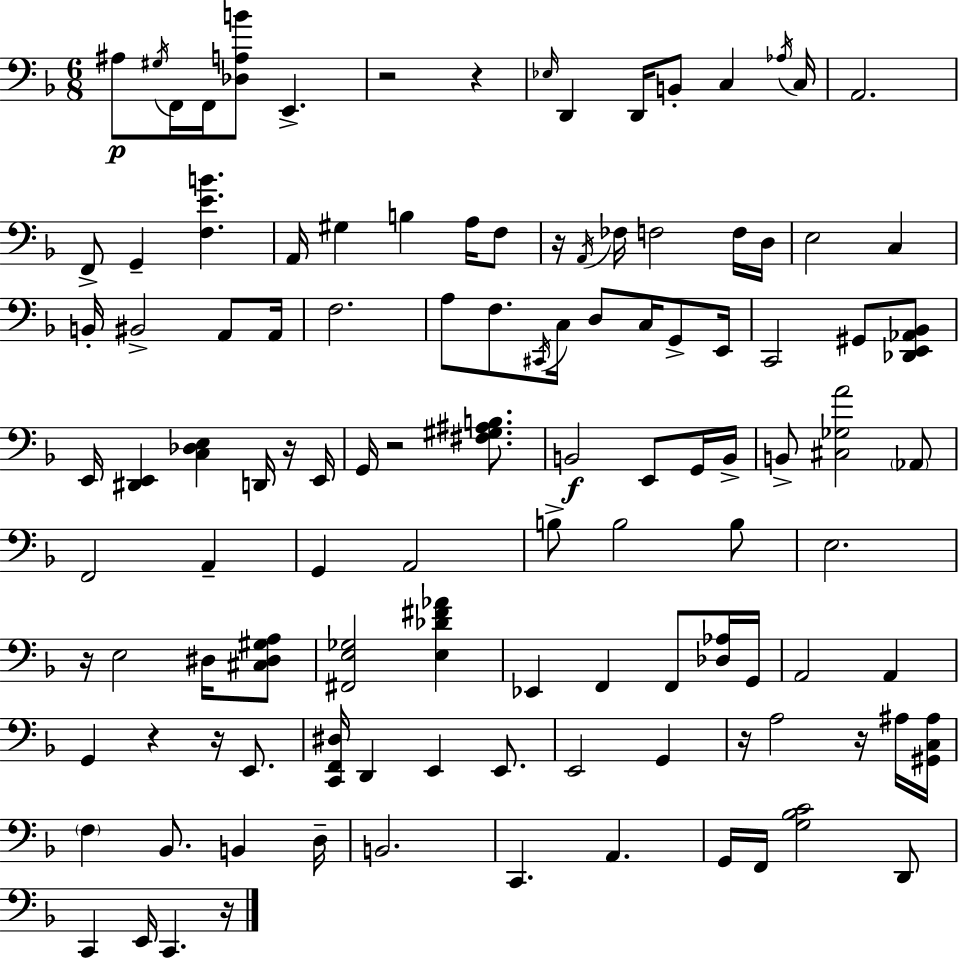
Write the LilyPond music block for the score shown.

{
  \clef bass
  \numericTimeSignature
  \time 6/8
  \key f \major
  ais8\p \acciaccatura { gis16 } f,16 f,16 <des a b'>8 e,4.-> | r2 r4 | \grace { ees16 } d,4 d,16 b,8-. c4 \acciaccatura { aes16 } c16 | a,2. | \break f,8-> g,4-- <f e' b'>4. | a,16 gis4 b4 a16 f8 | r16 \acciaccatura { a,16 } fes16 f2 f16 d16 | e2 c4 | \break b,16-. bis,2-> a,8 a,16 | f2. | a8 f8. \acciaccatura { cis,16 } c16 d8 c16 g,8-> e,16 | c,2 gis,8 <des, e, aes, bes,>8 | \break e,16 <dis, e,>4 <c des e>4 d,16 r16 e,16 | g,16 r2 <fis gis ais b>8. | b,2\f e,8 g,16 b,16-> | b,8-> <cis ges a'>2 \parenthesize aes,8 | \break f,2 a,4-- | g,4 a,2 | b8-> b2 b8 | e2. | \break r16 e2 dis16 <cis dis gis a>8 | <fis, e ges>2 <e des' fis' aes'>4 | ees,4 f,4 f,8 <des aes>16 g,16 | a,2 a,4 | \break g,4 r4 r16 e,8. | <c, f, dis>16 d,4 e,4 e,8. | e,2 g,4 | r16 a2 r16 ais16 <gis, c ais>16 | \break \parenthesize f4 bes,8. b,4 d16-- | b,2. | c,4. a,4. | g,16 f,16 <g bes c'>2 d,8 | \break c,4 e,16 c,4. r16 | \bar "|."
}